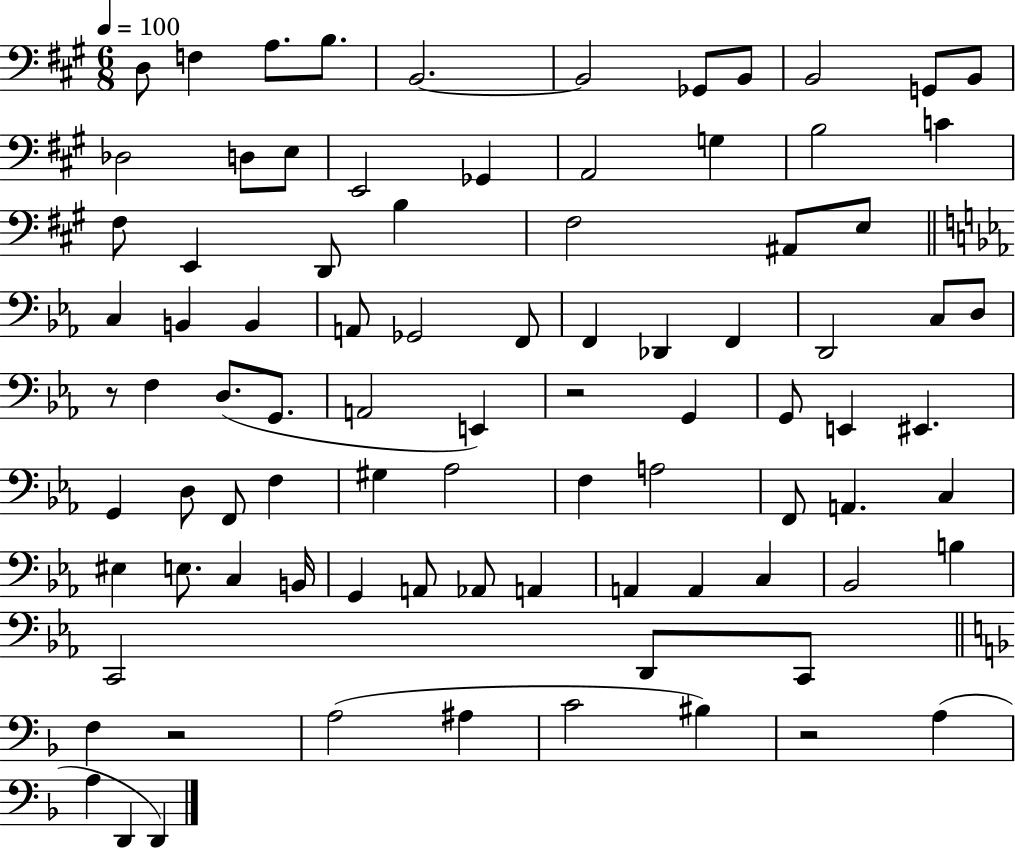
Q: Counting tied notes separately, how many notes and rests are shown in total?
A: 88